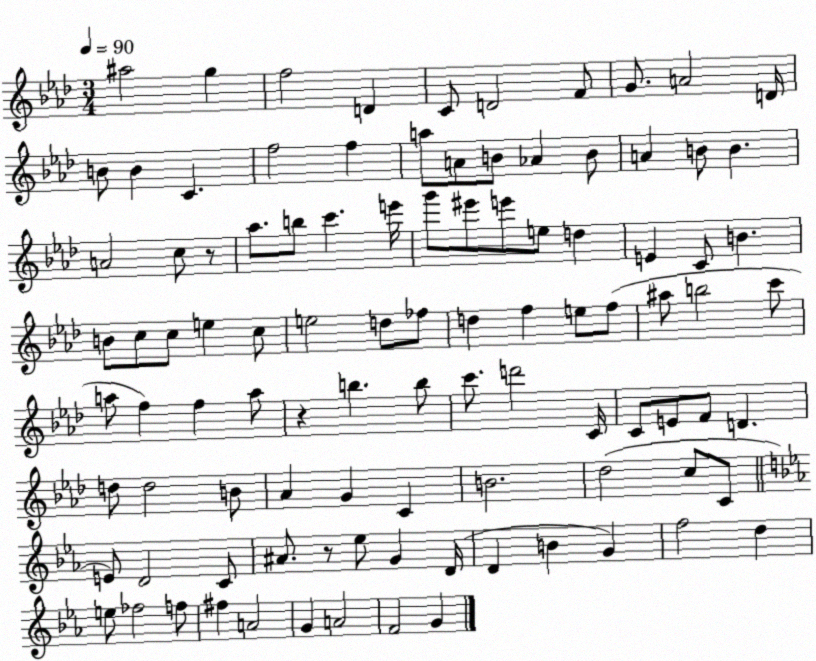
X:1
T:
M:3/4
L:1/8
Q:1/4=90
K:Ab
^a4 g2 | f4 =D2 | C =D4 F | G3/2 =A4 =D/2 |
=B =B2 C3 | f4 f2 | =a =A =B _A2 =B | =A2 =B =B3 |
=A4 c z | a3/2 =b c'3 =e'/2 | g' ^e' =e' =e =d2 | =E2 C =B3 |
=B c c =e2 c | =e4 =d _f | =d2 f2 =e (f | ^a =b4 c' |
=a f2) f2 =a | z2 =b3 =b | c'3/2 =d'4 C/2 | C =E F =D3 |
=d =d4 =B | A2 G2 C2 | =B6 | (d4 c C ||
K:Eb
=E) D4 C | ^A3/2 z e G2 (D/2 | D2 =B2 G2) | f4 d2 |
=e _f4 =f | ^f2 =A4 | G2 =A4 | F4 G2 |]